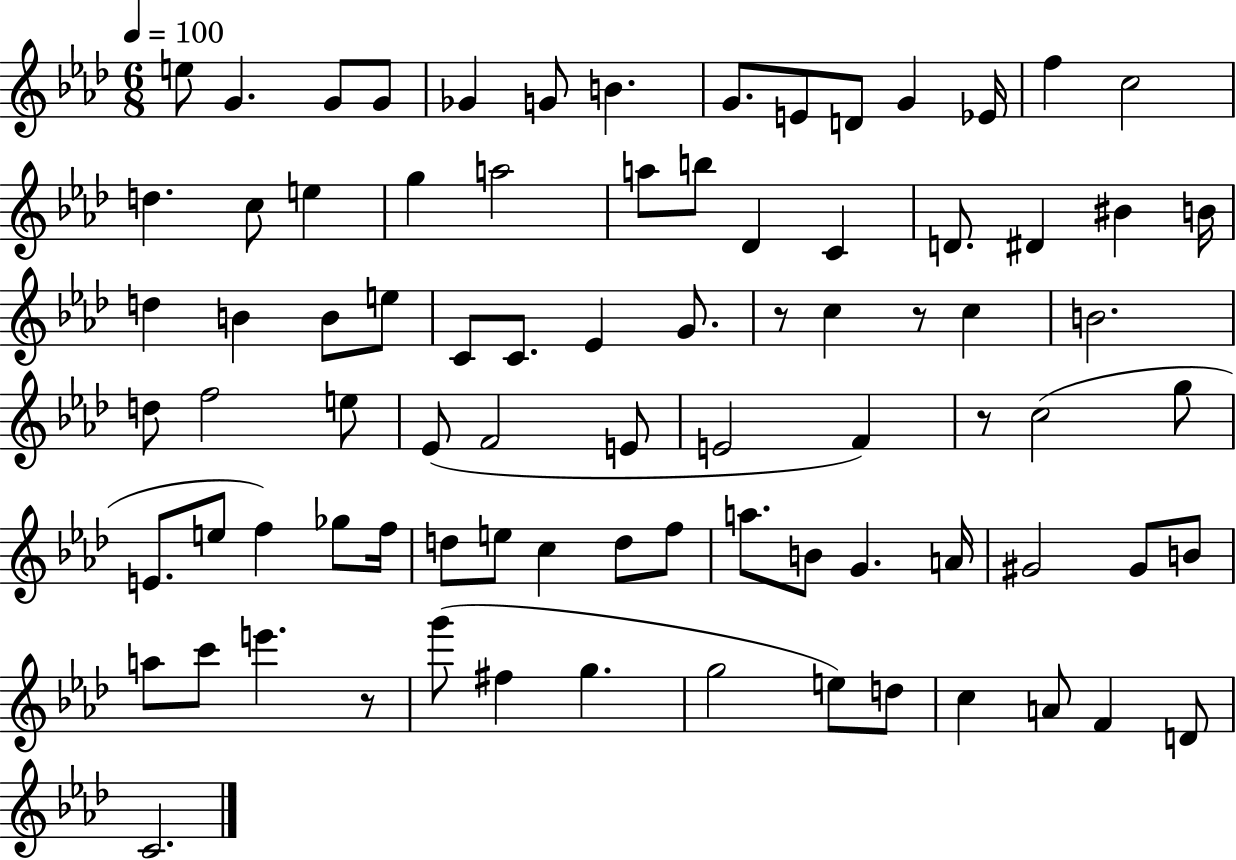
{
  \clef treble
  \numericTimeSignature
  \time 6/8
  \key aes \major
  \tempo 4 = 100
  e''8 g'4. g'8 g'8 | ges'4 g'8 b'4. | g'8. e'8 d'8 g'4 ees'16 | f''4 c''2 | \break d''4. c''8 e''4 | g''4 a''2 | a''8 b''8 des'4 c'4 | d'8. dis'4 bis'4 b'16 | \break d''4 b'4 b'8 e''8 | c'8 c'8. ees'4 g'8. | r8 c''4 r8 c''4 | b'2. | \break d''8 f''2 e''8 | ees'8( f'2 e'8 | e'2 f'4) | r8 c''2( g''8 | \break e'8. e''8 f''4) ges''8 f''16 | d''8 e''8 c''4 d''8 f''8 | a''8. b'8 g'4. a'16 | gis'2 gis'8 b'8 | \break a''8 c'''8 e'''4. r8 | g'''8( fis''4 g''4. | g''2 e''8) d''8 | c''4 a'8 f'4 d'8 | \break c'2. | \bar "|."
}